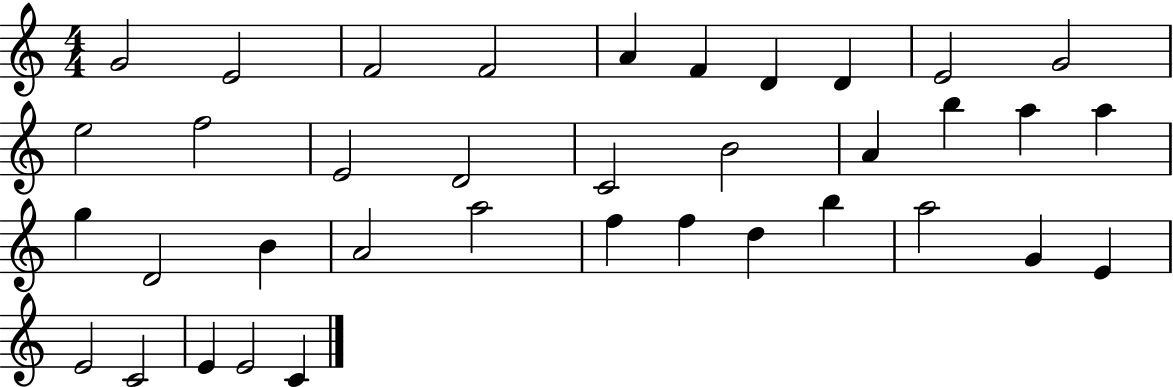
G4/h E4/h F4/h F4/h A4/q F4/q D4/q D4/q E4/h G4/h E5/h F5/h E4/h D4/h C4/h B4/h A4/q B5/q A5/q A5/q G5/q D4/h B4/q A4/h A5/h F5/q F5/q D5/q B5/q A5/h G4/q E4/q E4/h C4/h E4/q E4/h C4/q